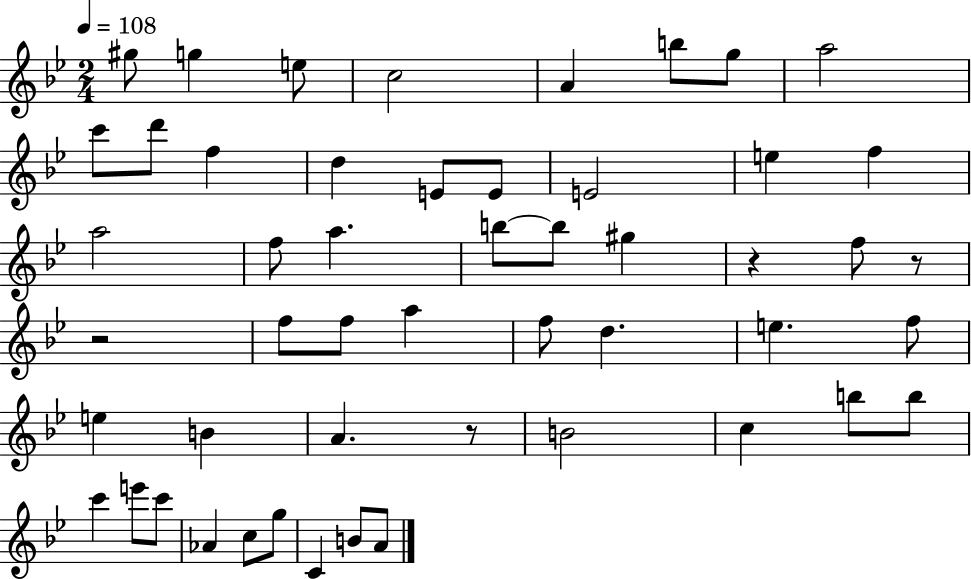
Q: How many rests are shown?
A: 4